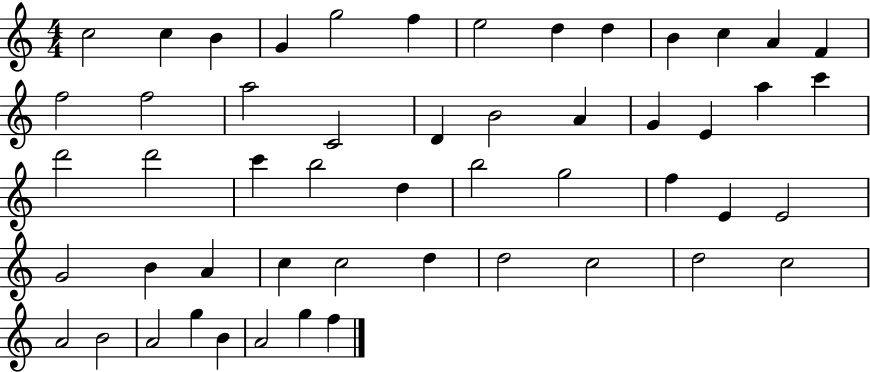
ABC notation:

X:1
T:
M:4/4
L:1/8
K:C
c4 c2 B2 | G2 g4 f2 | e4 d2 d2 | B2 c2 A2 F2 |
f4 f4 | a4 C4 | D2 B4 A2 | G2 E2 a2 c'2 |
d'4 d'4 | c'2 b4 d2 | b4 g4 | f2 E2 E4 |
G4 B2 A2 | c2 c4 d2 | d4 c4 | d4 c4 |
A4 B4 | A4 g2 B2 | A4 g2 f2 |]